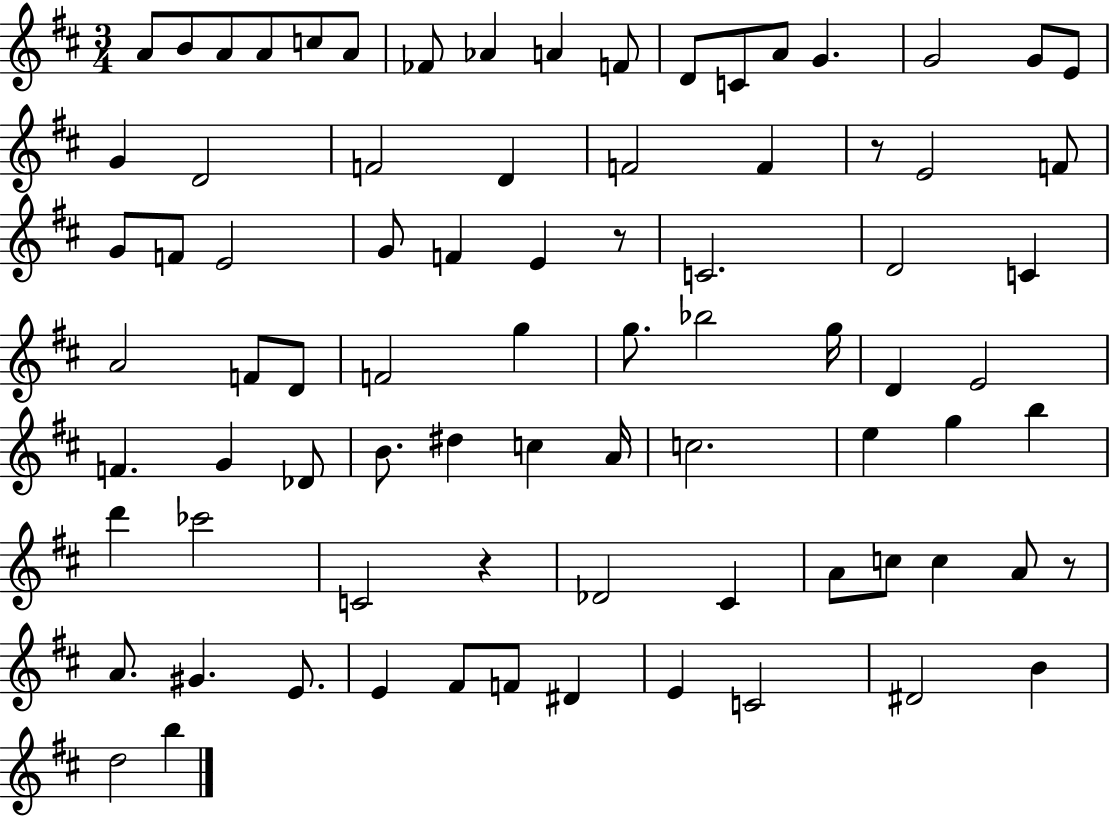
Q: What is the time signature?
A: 3/4